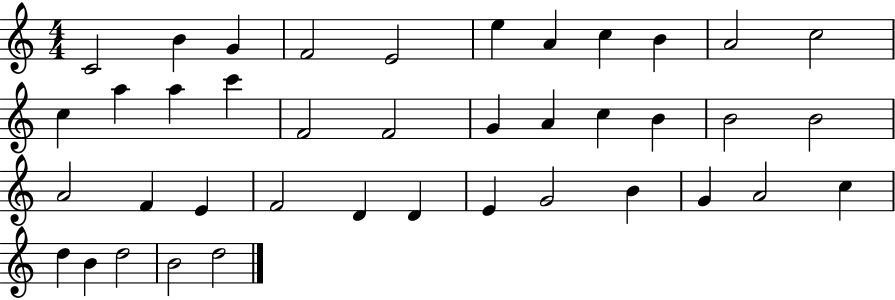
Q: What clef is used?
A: treble